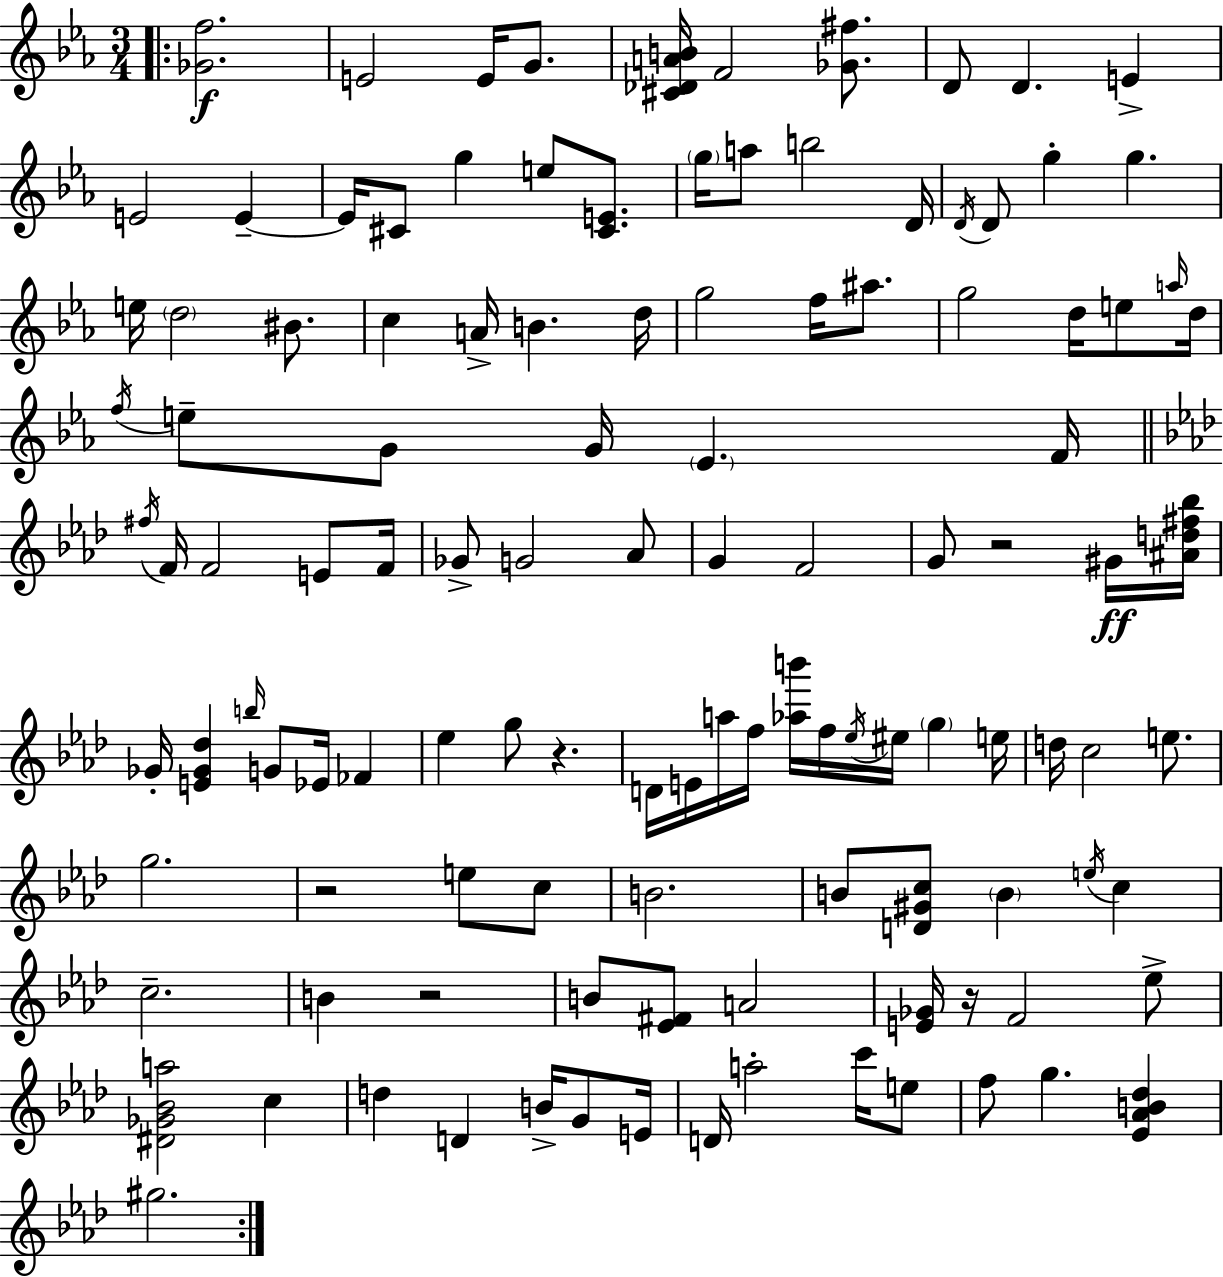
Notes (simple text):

[Gb4,F5]/h. E4/h E4/s G4/e. [C#4,Db4,A4,B4]/s F4/h [Gb4,F#5]/e. D4/e D4/q. E4/q E4/h E4/q E4/s C#4/e G5/q E5/e [C#4,E4]/e. G5/s A5/e B5/h D4/s {D4/s} D4/e G5/q G5/q. E5/s D5/h B#4/e. C5/q A4/s B4/q. D5/s G5/h F5/s A#5/e. G5/h D5/s E5/e {A5/s} D5/s {F5/s} E5/e G4/e G4/s Eb4/q. F4/s {F#5/s} F4/s F4/h E4/e F4/s Gb4/e G4/h Ab4/e G4/q F4/h G4/e R/h G#4/s [A#4,D5,F#5,Bb5]/s Gb4/s [E4,Gb4,Db5]/q {B5/s} G4/e Eb4/s Fb4/q Eb5/q G5/e R/q. D4/s E4/s A5/s F5/s [Ab5,B6]/s F5/s {Eb5/s} E#5/s G5/q E5/s D5/s C5/h E5/e. G5/h. R/h E5/e C5/e B4/h. B4/e [D4,G#4,C5]/e B4/q {E5/s} C5/q C5/h. B4/q R/h B4/e [Eb4,F#4]/e A4/h [E4,Gb4]/s R/s F4/h Eb5/e [D#4,Gb4,Bb4,A5]/h C5/q D5/q D4/q B4/s G4/e E4/s D4/s A5/h C6/s E5/e F5/e G5/q. [Eb4,Ab4,B4,Db5]/q G#5/h.